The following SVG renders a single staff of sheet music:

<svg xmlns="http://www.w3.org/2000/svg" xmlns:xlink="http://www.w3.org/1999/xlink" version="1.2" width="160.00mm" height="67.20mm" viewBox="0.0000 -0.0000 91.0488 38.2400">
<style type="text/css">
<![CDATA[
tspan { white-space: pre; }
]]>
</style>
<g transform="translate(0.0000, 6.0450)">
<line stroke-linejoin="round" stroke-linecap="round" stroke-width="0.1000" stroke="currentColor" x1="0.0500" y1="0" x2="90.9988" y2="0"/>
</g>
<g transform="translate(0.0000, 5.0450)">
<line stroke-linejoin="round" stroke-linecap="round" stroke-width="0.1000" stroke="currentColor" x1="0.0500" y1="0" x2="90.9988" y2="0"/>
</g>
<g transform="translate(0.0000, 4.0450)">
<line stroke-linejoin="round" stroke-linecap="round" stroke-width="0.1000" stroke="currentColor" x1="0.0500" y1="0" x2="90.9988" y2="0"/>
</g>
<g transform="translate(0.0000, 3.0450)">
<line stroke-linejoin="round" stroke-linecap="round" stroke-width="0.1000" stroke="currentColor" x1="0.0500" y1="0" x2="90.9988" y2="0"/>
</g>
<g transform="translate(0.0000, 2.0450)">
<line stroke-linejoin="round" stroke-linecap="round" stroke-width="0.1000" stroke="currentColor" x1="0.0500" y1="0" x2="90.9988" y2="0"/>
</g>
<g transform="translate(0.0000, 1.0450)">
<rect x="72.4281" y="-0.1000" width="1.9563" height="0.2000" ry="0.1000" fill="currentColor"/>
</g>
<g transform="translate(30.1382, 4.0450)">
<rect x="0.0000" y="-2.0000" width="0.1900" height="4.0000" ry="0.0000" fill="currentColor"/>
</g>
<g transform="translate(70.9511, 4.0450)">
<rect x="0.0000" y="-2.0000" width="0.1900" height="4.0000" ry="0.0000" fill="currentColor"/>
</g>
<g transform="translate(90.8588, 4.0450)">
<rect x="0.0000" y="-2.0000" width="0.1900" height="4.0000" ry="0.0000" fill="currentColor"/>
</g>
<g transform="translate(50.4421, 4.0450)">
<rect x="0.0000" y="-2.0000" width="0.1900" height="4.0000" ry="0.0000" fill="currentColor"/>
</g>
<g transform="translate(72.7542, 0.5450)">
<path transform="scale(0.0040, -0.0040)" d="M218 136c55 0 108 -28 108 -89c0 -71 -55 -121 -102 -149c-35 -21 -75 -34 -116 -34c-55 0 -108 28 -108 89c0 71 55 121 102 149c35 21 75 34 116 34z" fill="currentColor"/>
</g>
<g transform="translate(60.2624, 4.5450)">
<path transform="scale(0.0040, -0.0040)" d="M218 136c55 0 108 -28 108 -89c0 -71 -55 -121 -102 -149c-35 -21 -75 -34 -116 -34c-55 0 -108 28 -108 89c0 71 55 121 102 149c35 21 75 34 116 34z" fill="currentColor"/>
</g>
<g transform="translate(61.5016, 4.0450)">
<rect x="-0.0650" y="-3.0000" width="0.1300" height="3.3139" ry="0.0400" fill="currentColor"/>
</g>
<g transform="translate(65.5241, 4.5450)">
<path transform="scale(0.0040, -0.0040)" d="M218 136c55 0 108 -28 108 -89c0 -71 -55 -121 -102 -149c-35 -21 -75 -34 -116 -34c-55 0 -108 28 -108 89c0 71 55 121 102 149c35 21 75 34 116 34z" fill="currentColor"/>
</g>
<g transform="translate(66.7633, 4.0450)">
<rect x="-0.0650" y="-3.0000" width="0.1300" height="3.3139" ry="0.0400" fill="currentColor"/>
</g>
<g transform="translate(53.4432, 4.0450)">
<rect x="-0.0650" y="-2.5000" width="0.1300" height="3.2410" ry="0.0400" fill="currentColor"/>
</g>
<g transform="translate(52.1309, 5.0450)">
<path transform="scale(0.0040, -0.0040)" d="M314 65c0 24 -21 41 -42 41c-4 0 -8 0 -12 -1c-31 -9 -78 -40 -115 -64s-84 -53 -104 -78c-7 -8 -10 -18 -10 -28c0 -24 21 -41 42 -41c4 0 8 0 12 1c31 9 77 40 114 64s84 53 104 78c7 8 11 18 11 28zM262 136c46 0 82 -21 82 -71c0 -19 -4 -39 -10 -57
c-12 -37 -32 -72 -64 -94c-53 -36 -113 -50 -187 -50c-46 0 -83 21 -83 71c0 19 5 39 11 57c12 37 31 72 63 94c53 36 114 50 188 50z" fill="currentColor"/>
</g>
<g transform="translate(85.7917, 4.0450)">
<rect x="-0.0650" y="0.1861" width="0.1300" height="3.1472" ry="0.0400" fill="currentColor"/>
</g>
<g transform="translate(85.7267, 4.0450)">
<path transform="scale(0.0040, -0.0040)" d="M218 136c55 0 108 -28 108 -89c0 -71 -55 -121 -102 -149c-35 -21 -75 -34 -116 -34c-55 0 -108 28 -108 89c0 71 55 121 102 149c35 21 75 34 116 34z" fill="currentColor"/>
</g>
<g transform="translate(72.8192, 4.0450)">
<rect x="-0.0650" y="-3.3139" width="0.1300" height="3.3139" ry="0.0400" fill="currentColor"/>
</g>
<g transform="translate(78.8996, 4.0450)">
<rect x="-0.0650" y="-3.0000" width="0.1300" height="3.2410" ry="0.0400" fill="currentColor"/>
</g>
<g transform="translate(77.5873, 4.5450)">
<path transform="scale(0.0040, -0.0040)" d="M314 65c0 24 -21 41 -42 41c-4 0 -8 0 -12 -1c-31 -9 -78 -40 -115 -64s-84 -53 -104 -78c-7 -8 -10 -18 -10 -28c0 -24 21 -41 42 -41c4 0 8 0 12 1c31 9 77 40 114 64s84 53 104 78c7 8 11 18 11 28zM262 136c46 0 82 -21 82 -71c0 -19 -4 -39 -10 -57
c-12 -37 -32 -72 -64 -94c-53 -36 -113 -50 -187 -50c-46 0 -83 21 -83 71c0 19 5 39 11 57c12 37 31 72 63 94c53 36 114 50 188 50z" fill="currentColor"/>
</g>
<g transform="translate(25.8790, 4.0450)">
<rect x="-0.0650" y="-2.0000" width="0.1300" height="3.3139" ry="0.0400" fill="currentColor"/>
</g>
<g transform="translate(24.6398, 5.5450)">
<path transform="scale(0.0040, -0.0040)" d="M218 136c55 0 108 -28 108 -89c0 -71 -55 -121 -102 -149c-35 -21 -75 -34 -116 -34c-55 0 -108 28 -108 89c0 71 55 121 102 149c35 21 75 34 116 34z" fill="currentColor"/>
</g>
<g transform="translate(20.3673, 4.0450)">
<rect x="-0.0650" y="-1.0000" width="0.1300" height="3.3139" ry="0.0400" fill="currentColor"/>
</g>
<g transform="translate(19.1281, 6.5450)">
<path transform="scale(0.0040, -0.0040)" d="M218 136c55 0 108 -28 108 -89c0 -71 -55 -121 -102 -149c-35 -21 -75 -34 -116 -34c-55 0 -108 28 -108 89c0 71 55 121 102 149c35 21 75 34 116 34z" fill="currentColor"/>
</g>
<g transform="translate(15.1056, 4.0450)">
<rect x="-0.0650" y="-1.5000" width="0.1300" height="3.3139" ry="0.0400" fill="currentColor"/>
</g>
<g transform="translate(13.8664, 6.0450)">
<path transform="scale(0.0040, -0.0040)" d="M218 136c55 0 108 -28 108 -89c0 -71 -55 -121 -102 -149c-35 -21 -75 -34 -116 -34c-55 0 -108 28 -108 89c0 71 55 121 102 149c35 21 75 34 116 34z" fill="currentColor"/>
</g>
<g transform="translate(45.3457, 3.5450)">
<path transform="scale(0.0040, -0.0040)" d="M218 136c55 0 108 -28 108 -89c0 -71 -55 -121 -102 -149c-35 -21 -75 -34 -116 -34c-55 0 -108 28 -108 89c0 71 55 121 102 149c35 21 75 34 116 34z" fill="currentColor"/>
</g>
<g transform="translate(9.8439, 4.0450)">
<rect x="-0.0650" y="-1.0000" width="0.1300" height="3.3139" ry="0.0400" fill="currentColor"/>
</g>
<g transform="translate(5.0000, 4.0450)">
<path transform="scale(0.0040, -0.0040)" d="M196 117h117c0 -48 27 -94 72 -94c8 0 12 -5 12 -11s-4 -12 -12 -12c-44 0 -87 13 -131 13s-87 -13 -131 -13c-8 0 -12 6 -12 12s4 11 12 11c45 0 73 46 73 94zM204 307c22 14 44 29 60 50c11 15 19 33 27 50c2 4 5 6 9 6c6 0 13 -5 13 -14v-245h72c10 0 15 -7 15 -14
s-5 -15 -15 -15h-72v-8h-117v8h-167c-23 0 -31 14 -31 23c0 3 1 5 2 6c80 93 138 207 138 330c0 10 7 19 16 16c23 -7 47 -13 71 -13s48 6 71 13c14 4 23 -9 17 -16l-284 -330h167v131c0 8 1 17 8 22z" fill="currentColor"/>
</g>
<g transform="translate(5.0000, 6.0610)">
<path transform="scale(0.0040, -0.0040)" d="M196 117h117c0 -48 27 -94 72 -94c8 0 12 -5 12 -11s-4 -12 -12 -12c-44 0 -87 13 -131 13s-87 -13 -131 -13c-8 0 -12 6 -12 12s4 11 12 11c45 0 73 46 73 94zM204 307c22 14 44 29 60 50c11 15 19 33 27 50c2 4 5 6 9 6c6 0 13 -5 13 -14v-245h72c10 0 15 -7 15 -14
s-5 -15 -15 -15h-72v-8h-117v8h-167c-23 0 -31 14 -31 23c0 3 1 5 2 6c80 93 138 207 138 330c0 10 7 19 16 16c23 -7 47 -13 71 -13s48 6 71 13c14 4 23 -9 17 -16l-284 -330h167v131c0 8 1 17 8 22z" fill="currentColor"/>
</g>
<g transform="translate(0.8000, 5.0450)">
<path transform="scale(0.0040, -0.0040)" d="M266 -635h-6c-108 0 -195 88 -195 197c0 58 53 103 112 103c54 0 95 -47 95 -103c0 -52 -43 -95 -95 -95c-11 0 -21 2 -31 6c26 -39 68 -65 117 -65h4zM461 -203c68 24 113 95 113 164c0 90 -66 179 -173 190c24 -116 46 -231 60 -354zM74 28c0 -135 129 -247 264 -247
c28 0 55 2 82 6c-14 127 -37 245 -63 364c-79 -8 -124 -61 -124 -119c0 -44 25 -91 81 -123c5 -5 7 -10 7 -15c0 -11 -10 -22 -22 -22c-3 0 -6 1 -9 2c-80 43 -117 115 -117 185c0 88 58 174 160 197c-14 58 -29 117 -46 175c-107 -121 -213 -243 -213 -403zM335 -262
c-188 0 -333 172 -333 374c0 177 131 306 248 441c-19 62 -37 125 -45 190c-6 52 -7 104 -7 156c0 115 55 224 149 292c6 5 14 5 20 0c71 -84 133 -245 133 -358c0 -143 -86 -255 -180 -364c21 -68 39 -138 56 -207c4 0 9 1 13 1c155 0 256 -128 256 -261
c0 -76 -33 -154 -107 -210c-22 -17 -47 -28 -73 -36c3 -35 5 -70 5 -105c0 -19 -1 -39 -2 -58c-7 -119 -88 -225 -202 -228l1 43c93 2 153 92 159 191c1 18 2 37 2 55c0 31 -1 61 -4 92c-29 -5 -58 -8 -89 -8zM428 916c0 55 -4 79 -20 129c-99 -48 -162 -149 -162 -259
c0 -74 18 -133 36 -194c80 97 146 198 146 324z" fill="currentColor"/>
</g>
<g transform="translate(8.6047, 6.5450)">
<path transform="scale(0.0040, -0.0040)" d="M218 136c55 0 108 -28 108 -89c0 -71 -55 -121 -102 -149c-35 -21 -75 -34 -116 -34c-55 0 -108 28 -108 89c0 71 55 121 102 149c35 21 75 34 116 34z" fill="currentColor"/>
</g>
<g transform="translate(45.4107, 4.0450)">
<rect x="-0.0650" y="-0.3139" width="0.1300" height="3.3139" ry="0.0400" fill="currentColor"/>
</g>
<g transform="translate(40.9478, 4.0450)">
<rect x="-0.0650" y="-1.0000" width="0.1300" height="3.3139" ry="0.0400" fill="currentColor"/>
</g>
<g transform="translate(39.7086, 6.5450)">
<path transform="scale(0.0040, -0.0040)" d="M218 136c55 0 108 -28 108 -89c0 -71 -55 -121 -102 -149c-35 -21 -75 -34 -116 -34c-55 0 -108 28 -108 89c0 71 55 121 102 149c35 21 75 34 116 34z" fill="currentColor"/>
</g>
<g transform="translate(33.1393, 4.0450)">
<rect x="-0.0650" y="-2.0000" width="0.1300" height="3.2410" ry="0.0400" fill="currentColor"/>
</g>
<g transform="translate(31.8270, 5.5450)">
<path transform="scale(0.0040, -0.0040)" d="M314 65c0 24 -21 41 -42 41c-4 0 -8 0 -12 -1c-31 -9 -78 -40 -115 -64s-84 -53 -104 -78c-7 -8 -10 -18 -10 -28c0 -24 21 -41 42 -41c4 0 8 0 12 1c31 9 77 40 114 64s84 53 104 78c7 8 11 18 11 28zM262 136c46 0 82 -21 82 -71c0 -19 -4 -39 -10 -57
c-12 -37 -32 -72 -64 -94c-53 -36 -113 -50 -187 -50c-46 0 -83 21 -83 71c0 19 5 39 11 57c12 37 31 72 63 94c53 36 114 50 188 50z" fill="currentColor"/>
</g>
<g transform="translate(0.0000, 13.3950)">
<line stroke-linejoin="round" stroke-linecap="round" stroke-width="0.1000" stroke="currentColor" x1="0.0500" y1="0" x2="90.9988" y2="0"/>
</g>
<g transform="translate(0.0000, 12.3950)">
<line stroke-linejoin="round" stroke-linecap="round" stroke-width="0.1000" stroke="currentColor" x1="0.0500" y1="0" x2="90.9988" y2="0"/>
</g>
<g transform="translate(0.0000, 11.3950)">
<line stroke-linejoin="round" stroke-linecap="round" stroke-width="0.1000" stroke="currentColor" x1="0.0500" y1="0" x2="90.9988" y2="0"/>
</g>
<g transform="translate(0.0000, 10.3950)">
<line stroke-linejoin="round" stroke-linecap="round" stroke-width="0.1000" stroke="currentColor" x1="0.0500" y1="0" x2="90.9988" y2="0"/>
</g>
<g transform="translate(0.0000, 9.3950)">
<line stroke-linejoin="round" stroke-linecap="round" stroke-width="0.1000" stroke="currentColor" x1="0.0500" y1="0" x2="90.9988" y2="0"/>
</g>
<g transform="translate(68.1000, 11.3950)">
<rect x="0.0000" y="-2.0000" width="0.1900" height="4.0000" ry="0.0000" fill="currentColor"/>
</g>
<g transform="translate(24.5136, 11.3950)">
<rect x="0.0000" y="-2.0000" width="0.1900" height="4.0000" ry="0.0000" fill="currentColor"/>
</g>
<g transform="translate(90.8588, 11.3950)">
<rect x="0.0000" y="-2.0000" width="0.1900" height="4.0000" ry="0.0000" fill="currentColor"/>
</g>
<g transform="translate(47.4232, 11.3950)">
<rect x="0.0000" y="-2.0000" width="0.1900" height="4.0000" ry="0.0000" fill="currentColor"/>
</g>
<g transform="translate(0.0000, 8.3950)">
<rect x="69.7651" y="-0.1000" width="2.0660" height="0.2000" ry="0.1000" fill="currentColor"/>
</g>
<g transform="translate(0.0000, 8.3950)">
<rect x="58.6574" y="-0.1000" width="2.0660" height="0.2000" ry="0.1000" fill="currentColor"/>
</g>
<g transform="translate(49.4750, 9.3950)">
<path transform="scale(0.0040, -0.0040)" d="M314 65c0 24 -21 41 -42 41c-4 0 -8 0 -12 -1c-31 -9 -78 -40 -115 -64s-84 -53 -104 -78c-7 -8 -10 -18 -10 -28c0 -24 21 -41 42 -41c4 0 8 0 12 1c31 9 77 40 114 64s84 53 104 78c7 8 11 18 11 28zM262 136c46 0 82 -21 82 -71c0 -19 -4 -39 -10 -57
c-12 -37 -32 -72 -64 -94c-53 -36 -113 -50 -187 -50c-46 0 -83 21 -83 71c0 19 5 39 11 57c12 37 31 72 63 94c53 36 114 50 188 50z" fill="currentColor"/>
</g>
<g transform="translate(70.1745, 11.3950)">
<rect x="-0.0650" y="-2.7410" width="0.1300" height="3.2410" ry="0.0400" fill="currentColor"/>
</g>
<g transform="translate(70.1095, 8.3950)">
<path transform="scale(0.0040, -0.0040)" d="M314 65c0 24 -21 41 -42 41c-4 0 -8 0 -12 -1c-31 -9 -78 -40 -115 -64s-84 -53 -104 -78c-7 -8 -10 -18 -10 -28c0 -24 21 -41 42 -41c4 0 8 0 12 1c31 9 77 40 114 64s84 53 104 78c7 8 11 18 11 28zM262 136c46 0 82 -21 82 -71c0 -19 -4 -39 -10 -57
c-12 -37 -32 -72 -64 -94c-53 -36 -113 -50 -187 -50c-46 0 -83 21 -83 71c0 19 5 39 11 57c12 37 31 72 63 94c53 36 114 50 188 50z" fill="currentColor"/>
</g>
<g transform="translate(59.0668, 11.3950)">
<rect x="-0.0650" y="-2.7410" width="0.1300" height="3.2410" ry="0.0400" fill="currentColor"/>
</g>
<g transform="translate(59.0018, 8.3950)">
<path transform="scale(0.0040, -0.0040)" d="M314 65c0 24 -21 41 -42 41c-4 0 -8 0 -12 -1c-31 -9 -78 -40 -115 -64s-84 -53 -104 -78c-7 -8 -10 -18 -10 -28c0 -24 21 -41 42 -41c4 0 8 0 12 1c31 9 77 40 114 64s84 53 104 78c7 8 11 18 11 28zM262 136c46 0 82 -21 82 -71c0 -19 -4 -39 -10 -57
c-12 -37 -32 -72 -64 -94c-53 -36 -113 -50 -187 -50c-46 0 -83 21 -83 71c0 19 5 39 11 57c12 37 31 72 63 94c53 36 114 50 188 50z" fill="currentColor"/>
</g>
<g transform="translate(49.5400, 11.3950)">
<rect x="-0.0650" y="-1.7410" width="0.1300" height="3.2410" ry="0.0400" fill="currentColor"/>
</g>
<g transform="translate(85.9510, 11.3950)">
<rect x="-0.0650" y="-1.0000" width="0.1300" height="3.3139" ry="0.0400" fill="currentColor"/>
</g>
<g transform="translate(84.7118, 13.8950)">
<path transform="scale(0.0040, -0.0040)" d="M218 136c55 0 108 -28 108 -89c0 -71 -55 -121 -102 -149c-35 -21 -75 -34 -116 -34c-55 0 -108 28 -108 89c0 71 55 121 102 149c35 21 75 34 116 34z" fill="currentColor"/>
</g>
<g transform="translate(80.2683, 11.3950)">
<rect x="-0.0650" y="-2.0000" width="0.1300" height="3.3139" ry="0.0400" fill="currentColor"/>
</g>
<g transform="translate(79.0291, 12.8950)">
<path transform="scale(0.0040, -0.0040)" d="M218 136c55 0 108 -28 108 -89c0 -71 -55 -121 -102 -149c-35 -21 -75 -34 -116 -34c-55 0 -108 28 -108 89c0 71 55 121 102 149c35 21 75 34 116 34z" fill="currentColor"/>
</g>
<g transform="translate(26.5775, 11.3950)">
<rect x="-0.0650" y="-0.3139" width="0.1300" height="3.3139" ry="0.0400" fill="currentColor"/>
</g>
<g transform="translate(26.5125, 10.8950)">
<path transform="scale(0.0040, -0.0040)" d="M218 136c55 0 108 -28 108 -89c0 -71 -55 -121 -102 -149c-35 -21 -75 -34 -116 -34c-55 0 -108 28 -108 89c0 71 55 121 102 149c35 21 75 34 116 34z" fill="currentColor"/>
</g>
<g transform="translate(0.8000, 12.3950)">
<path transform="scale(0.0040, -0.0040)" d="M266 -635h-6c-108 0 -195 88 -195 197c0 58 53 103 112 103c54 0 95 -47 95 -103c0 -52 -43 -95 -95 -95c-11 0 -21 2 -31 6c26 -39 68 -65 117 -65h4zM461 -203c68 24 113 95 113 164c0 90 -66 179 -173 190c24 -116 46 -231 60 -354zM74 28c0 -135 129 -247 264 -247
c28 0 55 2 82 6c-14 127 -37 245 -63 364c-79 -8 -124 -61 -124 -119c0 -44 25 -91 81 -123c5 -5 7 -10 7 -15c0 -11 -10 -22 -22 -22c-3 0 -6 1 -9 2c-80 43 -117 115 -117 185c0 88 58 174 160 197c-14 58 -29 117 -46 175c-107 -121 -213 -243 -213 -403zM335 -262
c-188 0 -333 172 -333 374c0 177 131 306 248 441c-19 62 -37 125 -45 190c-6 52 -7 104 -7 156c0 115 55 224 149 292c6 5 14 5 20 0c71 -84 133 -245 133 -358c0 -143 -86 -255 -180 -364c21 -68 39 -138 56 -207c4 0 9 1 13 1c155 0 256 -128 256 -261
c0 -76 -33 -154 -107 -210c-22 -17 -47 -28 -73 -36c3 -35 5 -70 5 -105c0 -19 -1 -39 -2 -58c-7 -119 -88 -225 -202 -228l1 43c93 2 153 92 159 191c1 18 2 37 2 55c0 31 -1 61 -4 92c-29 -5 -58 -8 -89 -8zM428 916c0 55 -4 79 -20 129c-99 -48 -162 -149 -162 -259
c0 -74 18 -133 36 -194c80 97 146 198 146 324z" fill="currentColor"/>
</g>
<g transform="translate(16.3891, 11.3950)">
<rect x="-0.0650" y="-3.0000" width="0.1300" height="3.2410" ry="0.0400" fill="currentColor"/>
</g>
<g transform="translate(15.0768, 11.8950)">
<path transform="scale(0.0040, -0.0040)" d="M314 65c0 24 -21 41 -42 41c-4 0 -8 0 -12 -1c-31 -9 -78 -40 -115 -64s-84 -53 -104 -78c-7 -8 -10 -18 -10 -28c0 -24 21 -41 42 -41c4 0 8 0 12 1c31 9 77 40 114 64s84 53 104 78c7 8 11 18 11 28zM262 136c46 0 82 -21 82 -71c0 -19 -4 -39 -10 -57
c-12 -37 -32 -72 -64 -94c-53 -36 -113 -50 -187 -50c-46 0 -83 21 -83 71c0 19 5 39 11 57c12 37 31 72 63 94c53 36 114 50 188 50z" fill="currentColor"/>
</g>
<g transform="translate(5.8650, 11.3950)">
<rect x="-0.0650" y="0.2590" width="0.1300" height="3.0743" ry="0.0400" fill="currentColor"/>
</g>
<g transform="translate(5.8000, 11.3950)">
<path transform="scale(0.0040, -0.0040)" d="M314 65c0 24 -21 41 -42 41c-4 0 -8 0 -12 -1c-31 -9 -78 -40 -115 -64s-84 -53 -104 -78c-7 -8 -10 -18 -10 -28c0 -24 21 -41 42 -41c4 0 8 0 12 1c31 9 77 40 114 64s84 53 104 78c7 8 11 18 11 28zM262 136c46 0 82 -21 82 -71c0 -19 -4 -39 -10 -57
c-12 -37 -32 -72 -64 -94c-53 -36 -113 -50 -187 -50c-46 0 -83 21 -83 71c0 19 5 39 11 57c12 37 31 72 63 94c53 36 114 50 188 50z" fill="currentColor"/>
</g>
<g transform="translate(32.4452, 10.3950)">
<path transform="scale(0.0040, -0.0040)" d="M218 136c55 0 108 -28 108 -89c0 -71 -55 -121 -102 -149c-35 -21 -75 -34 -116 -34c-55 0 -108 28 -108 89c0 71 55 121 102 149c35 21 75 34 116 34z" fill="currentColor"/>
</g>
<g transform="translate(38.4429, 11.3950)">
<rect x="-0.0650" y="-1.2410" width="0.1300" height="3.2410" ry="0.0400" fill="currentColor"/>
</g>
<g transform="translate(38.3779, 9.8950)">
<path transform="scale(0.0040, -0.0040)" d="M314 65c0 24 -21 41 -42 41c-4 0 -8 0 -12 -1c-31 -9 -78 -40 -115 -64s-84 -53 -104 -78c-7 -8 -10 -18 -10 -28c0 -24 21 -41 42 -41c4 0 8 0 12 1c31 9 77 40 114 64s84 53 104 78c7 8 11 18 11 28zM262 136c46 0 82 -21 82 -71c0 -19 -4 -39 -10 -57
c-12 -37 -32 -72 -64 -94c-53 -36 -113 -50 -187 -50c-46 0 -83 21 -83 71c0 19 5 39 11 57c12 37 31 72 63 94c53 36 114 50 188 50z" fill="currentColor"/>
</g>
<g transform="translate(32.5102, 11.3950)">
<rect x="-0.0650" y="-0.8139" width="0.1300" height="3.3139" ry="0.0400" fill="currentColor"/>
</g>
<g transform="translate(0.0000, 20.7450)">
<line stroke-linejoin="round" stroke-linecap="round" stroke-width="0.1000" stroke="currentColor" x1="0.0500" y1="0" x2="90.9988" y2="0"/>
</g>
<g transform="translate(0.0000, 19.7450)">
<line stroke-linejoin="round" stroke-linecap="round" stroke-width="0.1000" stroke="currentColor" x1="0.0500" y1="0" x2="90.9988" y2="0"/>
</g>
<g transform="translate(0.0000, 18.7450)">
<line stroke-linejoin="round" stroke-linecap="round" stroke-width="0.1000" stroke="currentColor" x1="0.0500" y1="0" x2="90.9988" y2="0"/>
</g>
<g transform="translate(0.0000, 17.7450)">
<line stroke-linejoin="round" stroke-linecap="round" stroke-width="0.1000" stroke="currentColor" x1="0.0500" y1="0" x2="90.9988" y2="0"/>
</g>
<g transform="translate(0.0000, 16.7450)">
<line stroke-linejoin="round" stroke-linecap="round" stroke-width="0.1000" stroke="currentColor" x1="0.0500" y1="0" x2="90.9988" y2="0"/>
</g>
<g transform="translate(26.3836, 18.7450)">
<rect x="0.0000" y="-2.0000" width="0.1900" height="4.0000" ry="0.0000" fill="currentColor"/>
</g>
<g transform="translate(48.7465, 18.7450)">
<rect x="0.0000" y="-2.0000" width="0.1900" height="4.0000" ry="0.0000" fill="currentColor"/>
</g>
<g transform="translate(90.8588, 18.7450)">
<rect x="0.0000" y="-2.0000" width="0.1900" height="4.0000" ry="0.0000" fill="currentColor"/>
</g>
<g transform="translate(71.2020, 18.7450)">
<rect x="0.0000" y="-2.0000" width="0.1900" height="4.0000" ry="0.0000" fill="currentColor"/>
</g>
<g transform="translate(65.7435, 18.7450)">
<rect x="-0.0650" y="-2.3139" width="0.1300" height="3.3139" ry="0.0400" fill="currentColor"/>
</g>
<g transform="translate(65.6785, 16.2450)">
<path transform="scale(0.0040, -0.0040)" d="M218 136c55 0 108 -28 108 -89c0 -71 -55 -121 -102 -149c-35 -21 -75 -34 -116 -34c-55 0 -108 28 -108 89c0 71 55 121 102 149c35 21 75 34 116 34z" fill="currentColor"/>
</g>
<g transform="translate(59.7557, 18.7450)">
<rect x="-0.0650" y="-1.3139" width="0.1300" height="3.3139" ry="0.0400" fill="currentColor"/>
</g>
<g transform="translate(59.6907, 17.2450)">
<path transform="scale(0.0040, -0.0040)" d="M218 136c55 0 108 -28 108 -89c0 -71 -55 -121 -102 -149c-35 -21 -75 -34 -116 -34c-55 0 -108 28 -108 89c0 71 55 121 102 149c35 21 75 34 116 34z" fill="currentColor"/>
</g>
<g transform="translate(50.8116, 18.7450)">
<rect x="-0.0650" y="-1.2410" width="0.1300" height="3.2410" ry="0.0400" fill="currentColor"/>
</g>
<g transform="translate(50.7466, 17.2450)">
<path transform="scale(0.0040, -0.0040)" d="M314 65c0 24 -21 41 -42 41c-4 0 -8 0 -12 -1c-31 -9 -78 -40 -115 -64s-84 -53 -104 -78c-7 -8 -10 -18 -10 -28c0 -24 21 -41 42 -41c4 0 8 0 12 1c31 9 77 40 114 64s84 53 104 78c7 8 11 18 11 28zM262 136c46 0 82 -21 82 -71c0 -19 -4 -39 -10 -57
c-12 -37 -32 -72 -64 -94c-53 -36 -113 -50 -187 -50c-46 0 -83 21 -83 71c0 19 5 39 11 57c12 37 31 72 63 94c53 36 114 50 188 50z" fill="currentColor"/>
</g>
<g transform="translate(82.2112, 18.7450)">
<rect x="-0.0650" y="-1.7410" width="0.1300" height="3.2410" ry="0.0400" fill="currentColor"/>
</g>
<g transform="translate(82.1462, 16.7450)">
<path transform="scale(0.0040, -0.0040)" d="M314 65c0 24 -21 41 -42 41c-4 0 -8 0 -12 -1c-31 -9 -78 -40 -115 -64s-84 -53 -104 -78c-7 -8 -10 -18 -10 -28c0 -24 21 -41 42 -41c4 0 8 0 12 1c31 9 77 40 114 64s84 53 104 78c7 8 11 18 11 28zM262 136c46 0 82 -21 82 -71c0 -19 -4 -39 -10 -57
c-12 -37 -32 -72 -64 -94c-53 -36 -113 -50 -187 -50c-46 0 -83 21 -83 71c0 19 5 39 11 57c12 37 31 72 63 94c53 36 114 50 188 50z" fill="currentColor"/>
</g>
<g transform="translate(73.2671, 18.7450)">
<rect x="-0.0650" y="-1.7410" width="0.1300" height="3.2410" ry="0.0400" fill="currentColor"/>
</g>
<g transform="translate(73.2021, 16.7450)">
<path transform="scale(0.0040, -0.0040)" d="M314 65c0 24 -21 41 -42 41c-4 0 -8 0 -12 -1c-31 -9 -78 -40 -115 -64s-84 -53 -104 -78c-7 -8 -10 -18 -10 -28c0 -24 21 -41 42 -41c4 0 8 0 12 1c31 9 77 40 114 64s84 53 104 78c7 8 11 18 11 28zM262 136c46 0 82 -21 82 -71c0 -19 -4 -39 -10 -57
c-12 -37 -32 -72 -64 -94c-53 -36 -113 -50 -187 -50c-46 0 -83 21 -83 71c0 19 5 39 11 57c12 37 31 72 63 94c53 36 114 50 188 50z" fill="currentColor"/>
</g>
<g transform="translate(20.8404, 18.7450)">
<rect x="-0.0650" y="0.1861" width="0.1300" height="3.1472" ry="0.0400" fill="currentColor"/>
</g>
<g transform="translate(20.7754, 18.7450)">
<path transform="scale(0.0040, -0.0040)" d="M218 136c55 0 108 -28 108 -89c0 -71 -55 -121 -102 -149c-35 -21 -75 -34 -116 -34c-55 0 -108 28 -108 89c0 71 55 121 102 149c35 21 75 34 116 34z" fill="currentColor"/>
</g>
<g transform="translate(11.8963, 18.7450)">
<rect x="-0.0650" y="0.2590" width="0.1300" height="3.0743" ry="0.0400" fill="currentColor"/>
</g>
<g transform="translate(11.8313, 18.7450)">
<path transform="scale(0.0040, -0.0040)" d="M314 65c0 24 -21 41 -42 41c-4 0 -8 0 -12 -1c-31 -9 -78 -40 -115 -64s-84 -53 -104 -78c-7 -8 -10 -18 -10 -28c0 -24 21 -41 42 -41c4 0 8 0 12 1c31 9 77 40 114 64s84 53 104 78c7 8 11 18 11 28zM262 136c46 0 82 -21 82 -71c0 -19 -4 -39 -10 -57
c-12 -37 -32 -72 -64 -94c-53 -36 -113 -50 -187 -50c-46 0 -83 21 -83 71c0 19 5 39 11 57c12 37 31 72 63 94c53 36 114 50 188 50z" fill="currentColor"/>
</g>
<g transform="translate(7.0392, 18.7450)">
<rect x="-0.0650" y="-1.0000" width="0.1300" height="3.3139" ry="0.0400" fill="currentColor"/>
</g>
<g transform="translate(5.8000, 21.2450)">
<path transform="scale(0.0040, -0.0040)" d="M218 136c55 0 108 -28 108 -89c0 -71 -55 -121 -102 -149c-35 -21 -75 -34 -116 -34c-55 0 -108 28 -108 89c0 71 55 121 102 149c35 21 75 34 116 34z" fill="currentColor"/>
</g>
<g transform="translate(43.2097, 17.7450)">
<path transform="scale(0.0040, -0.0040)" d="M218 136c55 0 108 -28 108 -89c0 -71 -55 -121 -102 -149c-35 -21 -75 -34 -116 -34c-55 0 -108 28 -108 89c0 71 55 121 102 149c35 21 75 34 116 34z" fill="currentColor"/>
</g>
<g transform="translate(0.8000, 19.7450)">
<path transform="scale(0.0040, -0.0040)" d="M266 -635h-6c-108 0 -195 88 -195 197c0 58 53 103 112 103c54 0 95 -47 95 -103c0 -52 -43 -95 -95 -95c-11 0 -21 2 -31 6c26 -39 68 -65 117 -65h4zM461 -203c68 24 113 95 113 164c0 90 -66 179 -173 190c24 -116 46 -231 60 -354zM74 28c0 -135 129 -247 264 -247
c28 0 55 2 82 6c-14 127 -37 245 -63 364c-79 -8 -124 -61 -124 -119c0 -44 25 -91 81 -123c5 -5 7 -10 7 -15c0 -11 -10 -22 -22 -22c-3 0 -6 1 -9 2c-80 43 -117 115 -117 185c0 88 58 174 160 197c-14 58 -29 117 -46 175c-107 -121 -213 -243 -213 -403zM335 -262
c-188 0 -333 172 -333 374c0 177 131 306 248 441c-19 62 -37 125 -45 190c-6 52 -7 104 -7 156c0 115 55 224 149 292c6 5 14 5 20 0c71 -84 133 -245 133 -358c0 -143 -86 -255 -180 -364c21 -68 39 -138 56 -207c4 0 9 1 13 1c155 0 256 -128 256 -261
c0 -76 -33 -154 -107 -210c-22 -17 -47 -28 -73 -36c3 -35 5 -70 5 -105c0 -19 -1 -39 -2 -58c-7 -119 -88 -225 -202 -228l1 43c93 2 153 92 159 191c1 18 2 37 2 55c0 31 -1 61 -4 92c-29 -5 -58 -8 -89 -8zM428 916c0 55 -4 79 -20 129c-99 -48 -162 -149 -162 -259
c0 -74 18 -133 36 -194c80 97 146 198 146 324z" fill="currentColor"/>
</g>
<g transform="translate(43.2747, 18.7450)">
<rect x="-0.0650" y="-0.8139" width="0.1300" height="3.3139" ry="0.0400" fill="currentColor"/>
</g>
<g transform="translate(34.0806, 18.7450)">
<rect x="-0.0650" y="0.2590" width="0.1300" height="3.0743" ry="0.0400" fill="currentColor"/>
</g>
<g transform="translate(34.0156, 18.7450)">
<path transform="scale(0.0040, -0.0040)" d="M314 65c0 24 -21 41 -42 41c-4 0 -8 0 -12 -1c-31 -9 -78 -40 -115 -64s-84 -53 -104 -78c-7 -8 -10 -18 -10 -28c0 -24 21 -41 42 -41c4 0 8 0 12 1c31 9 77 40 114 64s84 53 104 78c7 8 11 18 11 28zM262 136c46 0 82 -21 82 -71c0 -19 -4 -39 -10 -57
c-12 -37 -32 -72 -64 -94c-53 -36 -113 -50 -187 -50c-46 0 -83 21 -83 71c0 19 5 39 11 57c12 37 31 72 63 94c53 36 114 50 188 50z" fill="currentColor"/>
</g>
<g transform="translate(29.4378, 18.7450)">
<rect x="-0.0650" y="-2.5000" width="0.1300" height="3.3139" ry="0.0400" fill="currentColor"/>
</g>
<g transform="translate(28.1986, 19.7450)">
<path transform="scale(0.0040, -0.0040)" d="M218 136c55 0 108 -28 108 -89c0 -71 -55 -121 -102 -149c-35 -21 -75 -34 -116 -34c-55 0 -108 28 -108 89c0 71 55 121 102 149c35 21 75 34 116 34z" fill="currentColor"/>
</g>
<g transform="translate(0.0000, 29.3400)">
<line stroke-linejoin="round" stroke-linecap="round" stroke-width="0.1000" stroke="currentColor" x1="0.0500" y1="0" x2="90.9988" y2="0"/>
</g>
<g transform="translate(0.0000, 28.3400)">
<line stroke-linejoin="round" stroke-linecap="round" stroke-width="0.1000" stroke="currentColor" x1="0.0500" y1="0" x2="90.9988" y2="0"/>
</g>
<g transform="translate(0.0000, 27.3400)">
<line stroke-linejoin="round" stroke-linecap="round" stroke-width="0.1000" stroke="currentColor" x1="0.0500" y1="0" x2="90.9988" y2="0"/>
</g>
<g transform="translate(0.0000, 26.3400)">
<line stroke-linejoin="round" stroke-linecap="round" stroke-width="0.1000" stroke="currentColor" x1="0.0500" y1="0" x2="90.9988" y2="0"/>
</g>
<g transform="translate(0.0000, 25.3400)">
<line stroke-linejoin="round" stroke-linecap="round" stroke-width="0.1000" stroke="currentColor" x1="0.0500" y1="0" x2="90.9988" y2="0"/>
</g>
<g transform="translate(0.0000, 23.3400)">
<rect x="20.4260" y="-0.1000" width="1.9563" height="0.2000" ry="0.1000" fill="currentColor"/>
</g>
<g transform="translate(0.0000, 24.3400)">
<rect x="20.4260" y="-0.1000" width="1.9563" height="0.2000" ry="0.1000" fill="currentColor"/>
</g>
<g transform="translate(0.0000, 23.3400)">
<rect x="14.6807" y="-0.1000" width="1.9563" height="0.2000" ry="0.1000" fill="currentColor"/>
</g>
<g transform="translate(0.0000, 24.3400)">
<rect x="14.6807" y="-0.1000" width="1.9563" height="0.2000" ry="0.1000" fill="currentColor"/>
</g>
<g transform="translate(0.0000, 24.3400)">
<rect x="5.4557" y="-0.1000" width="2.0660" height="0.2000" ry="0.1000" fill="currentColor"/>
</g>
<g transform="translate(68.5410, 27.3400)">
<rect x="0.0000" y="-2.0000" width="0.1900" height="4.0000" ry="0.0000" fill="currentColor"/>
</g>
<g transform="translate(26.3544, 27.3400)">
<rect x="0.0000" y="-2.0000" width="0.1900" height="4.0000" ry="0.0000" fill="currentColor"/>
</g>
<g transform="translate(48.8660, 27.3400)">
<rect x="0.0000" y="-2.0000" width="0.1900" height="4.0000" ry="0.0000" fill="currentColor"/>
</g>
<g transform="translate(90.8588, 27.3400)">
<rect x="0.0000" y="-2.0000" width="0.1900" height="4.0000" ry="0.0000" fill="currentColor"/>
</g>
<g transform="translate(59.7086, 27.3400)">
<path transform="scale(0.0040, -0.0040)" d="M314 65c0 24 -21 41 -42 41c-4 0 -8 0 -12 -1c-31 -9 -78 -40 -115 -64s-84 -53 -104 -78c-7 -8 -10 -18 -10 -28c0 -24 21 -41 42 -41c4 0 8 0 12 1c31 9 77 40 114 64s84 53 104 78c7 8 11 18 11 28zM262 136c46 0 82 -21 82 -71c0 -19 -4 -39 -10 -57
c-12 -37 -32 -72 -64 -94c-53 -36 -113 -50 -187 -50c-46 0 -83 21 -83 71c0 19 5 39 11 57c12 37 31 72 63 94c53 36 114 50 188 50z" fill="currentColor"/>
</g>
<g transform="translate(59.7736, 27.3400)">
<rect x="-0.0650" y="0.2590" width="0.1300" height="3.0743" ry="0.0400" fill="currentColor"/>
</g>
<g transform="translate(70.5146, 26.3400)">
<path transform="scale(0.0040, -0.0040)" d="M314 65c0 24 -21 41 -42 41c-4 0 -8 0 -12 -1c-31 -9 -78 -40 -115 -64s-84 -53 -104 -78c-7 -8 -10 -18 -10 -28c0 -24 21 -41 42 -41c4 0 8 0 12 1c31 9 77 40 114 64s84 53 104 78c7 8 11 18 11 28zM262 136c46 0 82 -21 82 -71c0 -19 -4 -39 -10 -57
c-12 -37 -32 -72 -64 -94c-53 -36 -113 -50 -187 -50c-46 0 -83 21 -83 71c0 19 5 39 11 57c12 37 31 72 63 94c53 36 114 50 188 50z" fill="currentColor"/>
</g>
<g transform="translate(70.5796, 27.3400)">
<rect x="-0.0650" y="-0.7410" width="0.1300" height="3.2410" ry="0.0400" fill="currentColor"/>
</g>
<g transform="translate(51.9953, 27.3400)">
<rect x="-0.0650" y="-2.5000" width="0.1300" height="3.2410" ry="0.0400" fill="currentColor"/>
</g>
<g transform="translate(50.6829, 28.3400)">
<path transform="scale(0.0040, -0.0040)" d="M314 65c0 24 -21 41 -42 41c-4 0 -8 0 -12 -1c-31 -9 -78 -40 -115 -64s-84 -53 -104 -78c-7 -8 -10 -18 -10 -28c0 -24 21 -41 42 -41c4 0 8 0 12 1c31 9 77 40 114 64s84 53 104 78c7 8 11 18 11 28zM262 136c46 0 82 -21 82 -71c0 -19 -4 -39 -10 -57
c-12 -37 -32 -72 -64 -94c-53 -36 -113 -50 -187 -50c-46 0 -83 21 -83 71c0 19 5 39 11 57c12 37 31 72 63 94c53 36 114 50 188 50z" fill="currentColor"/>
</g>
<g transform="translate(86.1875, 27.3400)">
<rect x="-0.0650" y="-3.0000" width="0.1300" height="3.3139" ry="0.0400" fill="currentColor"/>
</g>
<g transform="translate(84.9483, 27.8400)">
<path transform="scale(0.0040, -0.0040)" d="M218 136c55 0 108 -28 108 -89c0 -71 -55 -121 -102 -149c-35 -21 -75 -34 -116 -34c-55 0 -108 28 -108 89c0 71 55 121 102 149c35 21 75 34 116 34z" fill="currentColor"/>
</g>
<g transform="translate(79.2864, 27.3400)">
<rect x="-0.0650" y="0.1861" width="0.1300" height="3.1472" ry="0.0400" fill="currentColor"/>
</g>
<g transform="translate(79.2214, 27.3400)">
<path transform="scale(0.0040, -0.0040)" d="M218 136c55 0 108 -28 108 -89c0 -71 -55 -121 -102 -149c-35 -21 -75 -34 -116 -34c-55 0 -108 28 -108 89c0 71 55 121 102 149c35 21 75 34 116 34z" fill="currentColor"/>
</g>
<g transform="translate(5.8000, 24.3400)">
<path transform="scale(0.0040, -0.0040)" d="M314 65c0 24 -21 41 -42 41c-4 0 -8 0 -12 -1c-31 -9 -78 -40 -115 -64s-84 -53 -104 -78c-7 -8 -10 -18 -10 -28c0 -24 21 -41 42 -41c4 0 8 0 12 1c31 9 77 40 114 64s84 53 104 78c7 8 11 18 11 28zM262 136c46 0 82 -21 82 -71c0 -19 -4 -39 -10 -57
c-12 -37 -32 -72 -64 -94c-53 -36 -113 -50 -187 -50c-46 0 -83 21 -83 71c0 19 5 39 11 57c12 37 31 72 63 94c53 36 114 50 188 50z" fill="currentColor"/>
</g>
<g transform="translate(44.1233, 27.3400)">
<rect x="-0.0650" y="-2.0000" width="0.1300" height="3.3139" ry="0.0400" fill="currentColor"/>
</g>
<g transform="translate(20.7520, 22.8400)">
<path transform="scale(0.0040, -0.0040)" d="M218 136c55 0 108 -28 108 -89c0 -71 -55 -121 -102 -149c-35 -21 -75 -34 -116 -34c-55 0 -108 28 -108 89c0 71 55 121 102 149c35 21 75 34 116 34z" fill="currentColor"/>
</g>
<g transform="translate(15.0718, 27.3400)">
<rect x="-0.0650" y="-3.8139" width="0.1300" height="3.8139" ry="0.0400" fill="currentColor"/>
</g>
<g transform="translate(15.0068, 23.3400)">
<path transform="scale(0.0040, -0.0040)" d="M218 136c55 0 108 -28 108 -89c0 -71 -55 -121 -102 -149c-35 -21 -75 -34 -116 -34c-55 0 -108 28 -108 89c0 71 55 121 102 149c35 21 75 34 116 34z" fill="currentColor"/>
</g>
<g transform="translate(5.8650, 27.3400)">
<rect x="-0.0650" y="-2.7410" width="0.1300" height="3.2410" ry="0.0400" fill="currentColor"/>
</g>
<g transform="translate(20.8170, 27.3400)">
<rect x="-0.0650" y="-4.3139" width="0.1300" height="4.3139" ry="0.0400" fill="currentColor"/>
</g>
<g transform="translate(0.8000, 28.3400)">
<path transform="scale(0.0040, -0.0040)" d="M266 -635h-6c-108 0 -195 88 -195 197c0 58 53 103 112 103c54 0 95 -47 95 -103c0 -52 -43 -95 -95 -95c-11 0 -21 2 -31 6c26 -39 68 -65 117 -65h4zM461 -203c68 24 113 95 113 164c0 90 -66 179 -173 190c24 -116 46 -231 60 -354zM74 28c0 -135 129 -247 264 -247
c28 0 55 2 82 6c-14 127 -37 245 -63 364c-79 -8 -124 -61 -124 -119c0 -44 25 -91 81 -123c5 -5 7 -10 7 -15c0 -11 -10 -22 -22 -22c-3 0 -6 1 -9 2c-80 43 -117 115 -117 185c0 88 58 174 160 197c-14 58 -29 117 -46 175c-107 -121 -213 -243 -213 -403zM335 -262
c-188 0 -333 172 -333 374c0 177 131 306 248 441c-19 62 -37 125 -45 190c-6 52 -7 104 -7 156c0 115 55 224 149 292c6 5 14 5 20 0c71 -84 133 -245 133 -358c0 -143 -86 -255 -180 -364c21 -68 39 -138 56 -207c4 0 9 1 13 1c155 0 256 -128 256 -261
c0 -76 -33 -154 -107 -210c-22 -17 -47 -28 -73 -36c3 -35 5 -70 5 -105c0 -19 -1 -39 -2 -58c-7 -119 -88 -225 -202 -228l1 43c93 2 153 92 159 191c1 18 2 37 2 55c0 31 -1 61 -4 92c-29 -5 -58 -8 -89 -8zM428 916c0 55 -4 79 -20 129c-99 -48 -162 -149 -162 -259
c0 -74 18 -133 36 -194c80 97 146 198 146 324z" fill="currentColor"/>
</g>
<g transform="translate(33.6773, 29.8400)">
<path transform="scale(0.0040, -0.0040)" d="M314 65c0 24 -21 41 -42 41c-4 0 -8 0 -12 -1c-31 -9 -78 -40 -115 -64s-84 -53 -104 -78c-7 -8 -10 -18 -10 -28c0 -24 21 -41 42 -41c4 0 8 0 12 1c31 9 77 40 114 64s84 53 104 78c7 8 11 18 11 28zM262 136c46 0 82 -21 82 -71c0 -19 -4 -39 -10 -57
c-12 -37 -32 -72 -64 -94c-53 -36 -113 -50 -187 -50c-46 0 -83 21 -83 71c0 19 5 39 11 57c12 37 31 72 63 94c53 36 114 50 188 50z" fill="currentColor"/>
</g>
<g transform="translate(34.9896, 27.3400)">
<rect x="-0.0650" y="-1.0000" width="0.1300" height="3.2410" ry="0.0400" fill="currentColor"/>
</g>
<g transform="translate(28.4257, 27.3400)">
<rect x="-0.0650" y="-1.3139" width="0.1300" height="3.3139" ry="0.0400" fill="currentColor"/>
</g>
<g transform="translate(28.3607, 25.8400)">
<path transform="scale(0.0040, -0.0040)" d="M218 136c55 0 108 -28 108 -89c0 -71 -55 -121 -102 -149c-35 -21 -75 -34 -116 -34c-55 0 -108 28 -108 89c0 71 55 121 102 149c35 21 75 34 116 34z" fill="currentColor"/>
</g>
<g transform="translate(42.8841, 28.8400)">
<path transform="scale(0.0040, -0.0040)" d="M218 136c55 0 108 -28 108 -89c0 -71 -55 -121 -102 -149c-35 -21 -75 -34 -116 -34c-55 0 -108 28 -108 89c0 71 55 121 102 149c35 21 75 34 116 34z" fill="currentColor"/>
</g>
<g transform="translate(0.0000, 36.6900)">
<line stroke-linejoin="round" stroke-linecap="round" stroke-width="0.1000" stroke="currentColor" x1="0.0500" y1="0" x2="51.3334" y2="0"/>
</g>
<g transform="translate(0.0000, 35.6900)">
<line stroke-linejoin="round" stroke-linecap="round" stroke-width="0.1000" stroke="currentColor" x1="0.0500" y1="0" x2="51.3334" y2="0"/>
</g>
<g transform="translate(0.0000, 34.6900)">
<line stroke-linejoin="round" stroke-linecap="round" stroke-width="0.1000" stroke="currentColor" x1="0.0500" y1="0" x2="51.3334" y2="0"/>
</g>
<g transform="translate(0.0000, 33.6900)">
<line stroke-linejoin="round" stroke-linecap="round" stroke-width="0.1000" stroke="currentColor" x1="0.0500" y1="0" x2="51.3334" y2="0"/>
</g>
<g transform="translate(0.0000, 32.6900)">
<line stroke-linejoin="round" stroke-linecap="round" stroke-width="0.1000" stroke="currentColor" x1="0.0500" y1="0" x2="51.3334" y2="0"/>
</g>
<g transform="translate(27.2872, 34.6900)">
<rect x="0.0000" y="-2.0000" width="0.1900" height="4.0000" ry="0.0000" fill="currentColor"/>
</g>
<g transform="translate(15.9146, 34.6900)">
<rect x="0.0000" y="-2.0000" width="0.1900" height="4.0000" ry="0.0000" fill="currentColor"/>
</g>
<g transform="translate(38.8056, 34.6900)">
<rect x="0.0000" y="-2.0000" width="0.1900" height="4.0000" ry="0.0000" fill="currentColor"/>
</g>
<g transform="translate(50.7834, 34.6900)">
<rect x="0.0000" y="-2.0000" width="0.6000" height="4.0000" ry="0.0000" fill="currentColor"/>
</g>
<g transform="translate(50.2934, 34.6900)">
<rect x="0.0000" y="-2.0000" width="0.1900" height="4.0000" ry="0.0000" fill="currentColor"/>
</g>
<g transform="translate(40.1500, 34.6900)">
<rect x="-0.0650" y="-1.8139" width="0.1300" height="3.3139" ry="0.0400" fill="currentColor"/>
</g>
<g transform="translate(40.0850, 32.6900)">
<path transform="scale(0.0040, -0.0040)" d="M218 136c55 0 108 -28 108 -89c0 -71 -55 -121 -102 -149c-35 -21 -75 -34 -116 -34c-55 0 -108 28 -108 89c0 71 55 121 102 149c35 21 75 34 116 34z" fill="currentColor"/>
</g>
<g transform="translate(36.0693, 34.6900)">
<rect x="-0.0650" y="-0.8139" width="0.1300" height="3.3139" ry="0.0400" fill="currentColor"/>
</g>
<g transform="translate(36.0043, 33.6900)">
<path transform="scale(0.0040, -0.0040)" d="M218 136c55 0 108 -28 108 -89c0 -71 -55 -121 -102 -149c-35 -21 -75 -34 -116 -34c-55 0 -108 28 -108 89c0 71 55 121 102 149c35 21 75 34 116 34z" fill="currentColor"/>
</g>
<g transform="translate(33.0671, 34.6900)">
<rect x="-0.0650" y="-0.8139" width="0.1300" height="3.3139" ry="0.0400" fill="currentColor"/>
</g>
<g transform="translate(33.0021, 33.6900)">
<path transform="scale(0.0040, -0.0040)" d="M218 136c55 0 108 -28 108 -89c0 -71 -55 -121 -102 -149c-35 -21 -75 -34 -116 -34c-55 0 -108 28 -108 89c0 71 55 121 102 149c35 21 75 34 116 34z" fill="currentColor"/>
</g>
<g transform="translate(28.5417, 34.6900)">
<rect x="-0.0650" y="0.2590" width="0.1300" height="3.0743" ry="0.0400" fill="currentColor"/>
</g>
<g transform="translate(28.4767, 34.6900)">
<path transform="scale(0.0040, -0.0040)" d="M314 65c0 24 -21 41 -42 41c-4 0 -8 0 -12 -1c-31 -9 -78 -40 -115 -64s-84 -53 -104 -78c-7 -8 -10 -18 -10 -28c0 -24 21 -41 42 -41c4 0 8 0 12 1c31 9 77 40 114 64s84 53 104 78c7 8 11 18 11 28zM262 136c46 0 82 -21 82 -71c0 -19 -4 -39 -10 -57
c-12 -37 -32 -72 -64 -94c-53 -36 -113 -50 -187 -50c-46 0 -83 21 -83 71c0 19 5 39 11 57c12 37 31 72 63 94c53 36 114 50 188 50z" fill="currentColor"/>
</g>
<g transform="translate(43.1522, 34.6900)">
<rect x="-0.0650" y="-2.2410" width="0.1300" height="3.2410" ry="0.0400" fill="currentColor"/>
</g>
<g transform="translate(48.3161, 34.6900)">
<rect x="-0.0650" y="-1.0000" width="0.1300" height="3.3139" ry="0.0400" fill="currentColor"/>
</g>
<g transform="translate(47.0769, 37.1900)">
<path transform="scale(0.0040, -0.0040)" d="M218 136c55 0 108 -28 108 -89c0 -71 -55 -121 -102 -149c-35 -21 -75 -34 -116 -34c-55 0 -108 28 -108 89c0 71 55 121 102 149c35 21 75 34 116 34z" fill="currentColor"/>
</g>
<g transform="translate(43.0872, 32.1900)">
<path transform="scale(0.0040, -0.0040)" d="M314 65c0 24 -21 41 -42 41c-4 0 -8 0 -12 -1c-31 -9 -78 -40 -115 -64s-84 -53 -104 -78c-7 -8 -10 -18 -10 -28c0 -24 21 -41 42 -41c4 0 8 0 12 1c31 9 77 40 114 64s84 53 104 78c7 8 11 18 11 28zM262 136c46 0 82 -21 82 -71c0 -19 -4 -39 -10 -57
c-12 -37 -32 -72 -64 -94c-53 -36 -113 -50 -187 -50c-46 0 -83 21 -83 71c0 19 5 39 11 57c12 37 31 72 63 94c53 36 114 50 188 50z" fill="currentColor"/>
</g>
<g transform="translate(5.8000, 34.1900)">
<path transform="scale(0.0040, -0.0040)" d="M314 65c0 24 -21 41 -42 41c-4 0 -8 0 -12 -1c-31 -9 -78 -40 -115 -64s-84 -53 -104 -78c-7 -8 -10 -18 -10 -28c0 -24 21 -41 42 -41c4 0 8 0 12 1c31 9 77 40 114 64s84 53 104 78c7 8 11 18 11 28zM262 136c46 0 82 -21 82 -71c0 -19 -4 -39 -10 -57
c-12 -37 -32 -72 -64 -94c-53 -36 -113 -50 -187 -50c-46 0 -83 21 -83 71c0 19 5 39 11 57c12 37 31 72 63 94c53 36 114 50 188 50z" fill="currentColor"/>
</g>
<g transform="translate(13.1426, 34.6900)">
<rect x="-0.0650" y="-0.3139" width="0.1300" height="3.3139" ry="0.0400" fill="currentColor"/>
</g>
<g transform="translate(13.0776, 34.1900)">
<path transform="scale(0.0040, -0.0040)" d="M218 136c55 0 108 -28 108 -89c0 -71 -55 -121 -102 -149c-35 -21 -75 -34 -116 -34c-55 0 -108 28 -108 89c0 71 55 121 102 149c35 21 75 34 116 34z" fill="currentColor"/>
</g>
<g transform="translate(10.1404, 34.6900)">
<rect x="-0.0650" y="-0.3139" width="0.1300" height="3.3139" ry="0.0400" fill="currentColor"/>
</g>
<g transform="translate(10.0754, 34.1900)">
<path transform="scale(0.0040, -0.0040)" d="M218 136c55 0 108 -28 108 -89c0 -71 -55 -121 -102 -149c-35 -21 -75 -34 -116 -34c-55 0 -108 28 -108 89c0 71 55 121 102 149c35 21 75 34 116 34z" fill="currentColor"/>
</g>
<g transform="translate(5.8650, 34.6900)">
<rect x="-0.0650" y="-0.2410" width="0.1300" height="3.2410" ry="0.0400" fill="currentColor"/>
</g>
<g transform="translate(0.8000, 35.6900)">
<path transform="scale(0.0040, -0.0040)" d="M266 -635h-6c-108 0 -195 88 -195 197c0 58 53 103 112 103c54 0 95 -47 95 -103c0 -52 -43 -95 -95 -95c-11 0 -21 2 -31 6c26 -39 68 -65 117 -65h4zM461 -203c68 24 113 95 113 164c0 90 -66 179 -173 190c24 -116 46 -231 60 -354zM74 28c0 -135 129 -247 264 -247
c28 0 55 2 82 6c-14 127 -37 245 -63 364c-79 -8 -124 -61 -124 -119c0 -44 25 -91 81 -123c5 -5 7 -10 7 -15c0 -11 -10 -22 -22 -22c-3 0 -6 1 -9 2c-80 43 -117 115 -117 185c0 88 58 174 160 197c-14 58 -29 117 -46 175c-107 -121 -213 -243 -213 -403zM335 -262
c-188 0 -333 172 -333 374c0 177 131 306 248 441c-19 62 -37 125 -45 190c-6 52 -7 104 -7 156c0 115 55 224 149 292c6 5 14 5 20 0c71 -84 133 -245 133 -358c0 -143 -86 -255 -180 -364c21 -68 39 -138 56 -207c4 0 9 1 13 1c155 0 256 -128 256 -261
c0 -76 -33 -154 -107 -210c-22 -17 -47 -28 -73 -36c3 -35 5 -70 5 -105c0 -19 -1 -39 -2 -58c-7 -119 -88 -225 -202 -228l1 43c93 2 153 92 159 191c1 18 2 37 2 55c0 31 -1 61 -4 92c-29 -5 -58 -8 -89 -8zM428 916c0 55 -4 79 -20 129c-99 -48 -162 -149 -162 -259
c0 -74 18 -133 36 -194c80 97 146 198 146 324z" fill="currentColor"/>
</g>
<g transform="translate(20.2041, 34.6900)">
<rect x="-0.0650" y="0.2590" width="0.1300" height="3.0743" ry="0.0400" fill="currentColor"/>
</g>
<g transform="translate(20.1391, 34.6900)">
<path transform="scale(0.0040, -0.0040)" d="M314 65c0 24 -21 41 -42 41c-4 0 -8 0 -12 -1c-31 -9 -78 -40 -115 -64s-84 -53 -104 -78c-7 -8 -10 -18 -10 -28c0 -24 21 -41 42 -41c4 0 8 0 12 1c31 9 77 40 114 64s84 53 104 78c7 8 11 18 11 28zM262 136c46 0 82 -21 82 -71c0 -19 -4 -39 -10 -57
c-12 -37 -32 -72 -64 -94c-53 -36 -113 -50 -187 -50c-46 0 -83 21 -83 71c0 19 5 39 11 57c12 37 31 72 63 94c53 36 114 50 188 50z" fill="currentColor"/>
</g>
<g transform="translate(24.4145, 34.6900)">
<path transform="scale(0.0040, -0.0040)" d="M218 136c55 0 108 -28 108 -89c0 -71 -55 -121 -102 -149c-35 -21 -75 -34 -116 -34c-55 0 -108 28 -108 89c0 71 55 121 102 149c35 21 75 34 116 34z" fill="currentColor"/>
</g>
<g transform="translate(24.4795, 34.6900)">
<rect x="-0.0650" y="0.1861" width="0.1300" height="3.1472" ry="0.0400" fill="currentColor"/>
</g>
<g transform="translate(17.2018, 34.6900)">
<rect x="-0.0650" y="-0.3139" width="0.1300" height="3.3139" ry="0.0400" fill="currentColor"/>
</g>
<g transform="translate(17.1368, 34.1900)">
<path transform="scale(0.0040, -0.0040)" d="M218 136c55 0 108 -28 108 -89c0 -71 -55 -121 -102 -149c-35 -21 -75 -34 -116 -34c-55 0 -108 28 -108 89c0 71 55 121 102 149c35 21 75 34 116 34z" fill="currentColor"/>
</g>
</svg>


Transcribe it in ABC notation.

X:1
T:
M:4/4
L:1/8
K:C
D2 E2 D2 F2 | F4 D2 c2 | G4 A2 A2 | b2 A4 B2 |
B4 A4 | c2 d2 e4 | f4 a4 | a4 F2 D2 |
D2 B4 B2 | G2 B4 d2 | e4 e2 g2 | f4 f4 |
a4 c'2 d'2 | e2 D4 F2 | G4 B4 | d4 B2 A2 |
c4 c2 c2 | c2 B4 B2 | B4 d2 d2 | f2 g4 D2 |]